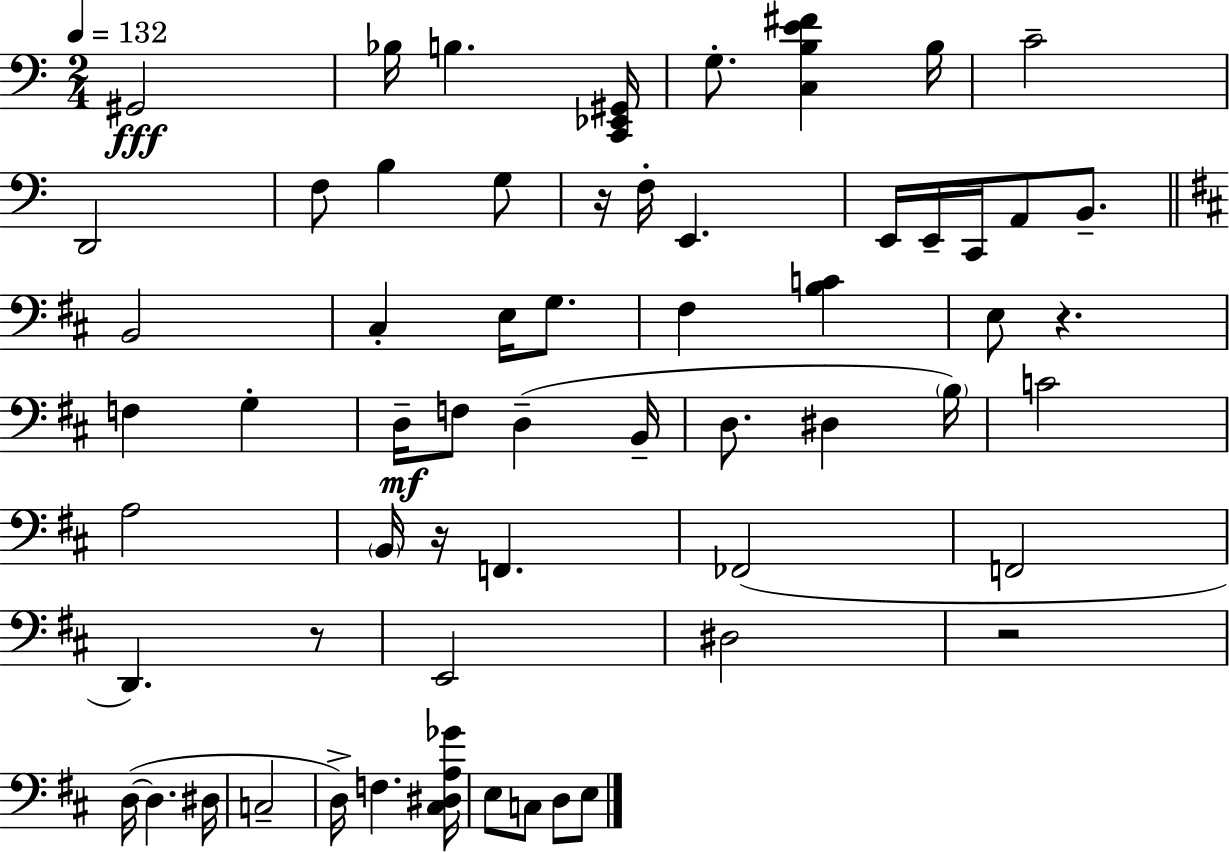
{
  \clef bass
  \numericTimeSignature
  \time 2/4
  \key c \major
  \tempo 4 = 132
  gis,2\fff | bes16 b4. <c, ees, gis,>16 | g8.-. <c b e' fis'>4 b16 | c'2-- | \break d,2 | f8 b4 g8 | r16 f16-. e,4. | e,16 e,16-- c,16 a,8 b,8.-- | \break \bar "||" \break \key b \minor b,2 | cis4-. e16 g8. | fis4 <b c'>4 | e8 r4. | \break f4 g4-. | d16--\mf f8 d4--( b,16-- | d8. dis4 \parenthesize b16) | c'2 | \break a2 | \parenthesize b,16 r16 f,4. | fes,2( | f,2 | \break d,4.) r8 | e,2 | dis2 | r2 | \break d16~( d4. dis16 | c2-- | d16->) f4. <cis dis a ges'>16 | e8 c8 d8 e8 | \break \bar "|."
}